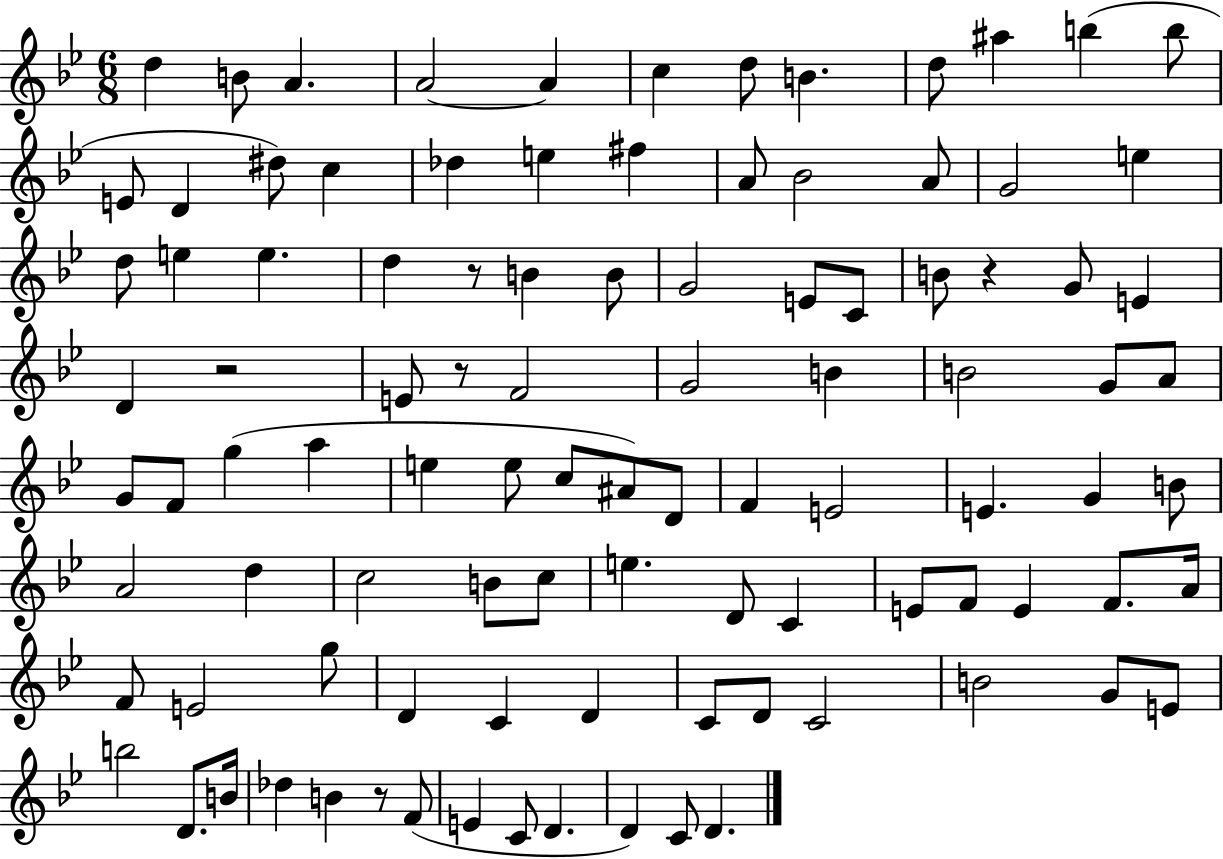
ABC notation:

X:1
T:
M:6/8
L:1/8
K:Bb
d2 =B A3 | A4- A2 | c2 d =B3 | d ^a2 (=b2 =b |
=E D2 ^d) c2 | _d2 =e2 ^f2 | A B4 A | G4 =e2 |
d =e2 =e3 | d2 z =B2 =B | G4 =E C | =B z2 G =E2 |
D2 z4 | =E z F4 | G4 =B2 | =B4 G A |
G F (g2 a2 | =e2 =e c ^A) D | F2 =E4 | =E3 G2 =B |
A4 d2 | c4 =B c | =e3 D C2 | =E F =E2 F3/2 A/2 |
F =E4 g | D2 C2 D2 | C D C4 | =B4 G =E |
=b4 D3/2 =B/2 | _d2 =B2 z (F | =E2 C D3 | D2) C D3 |]